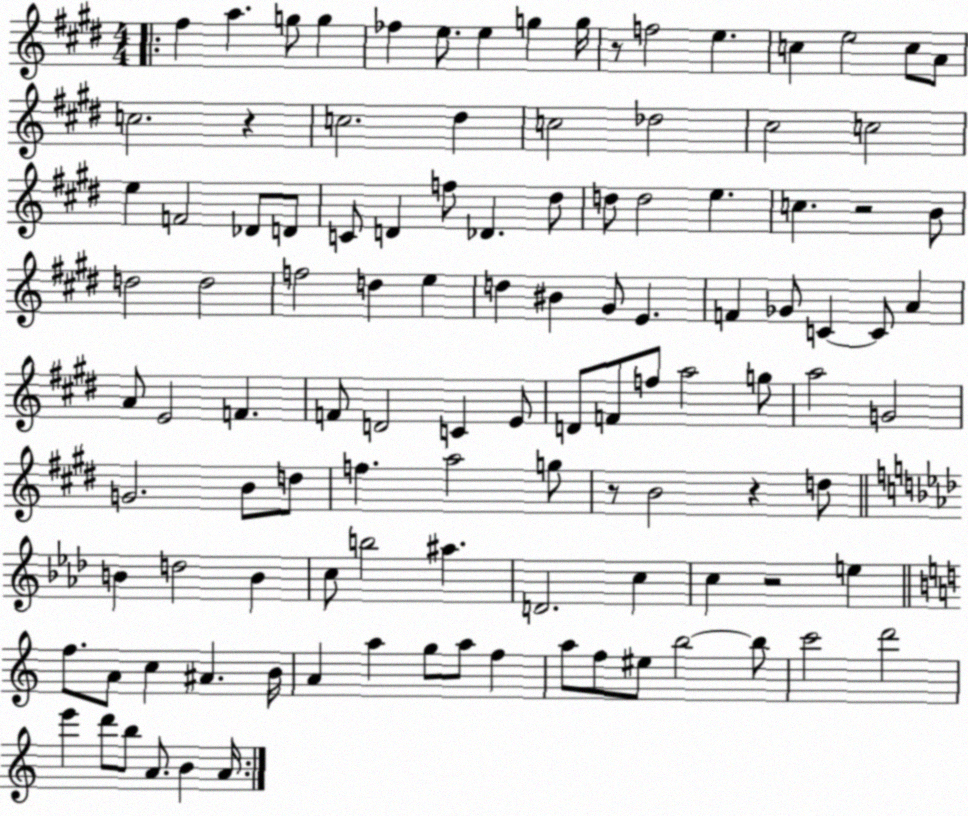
X:1
T:
M:4/4
L:1/8
K:E
|: f2 a3 =g =g2 | _f2 e3/2 e2 =g2 =g/2 | z =f4 e3 | =c2 e4 =c A |
=c6 z2 | =c6 d2 | =c4 _d4 | c4 =c4 |
e2 =F4 _D =D | =C =D2 =f _D3 ^d | =d =d4 e3 | =c3 z4 B |
=d4 =d4 | =f4 =d2 e2 | =d2 ^B2 G E3 | =F2 _G =C2- =C A2 |
A E4 =F3 | =F =D4 =C2 E | =D =F =f a4 =g | a4 =G4 |
=G6 B =d | =f3 a4 =g | z B4 z2 =d ||
K:Ab
=B2 =d4 =B2 | c =b4 ^a3 | =D6 c2 | c2 z4 =e2 ||
K:C
f3/2 A c2 ^A3 B/2 | A2 a2 g a f2 | a f ^e b4- b | c'4 d'4 |
e'2 d' b A3/2 B2 A/2 :|